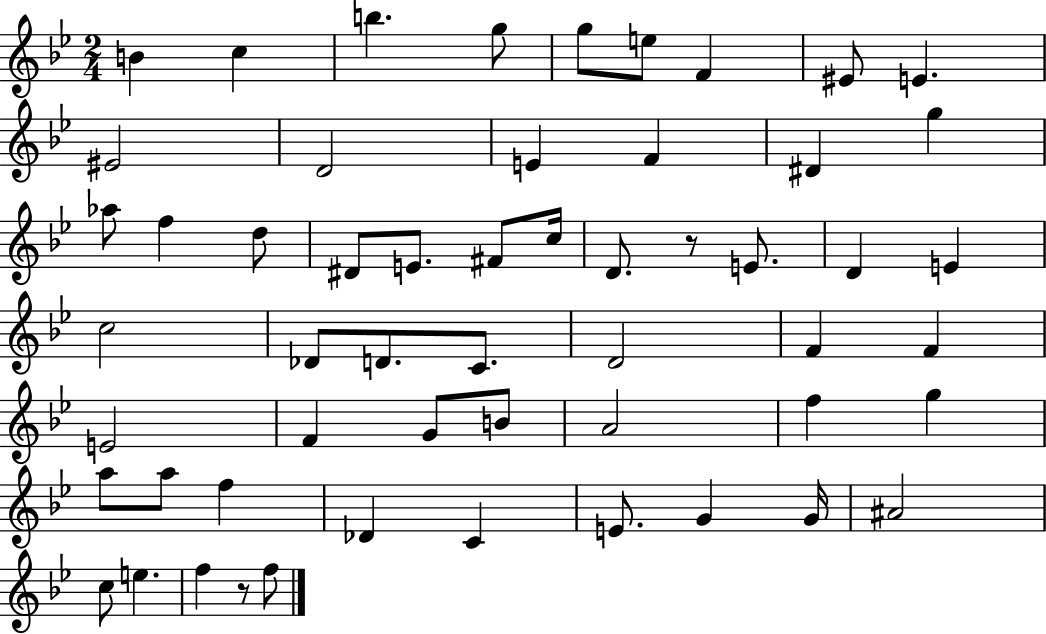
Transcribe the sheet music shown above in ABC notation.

X:1
T:
M:2/4
L:1/8
K:Bb
=B2 c2 | =b3 g | g =e F2 | ^E =E3 |
^E4 | D4 | =E2 F2 | ^D2 g2 |
_a f2 d | ^D =E3/2 ^F c/2 | D3/2 z =E3/2 | D2 =E2 |
c4 | _D =D3/2 C3/2 | D4 | F2 F2 |
=E4 | F2 G =B | A4 | f2 g2 |
a a f2 | _D2 C2 | =E3/2 G2 G/2 | ^A4 |
c =e3 | f2 z f |]